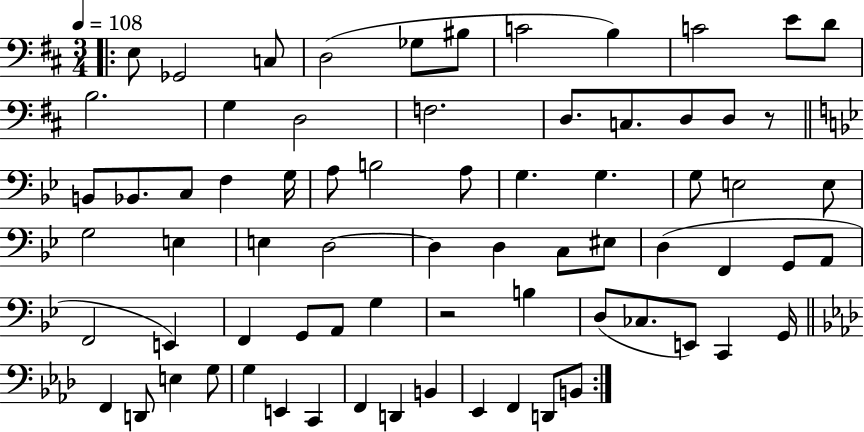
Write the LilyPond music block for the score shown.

{
  \clef bass
  \numericTimeSignature
  \time 3/4
  \key d \major
  \tempo 4 = 108
  \repeat volta 2 { \bar ".|:" e8 ges,2 c8 | d2( ges8 bis8 | c'2 b4) | c'2 e'8 d'8 | \break b2. | g4 d2 | f2. | d8. c8. d8 d8 r8 | \break \bar "||" \break \key bes \major b,8 bes,8. c8 f4 g16 | a8 b2 a8 | g4. g4. | g8 e2 e8 | \break g2 e4 | e4 d2~ | d4 d4 c8 eis8 | d4( f,4 g,8 a,8 | \break f,2 e,4) | f,4 g,8 a,8 g4 | r2 b4 | d8( ces8. e,8) c,4 g,16 | \break \bar "||" \break \key f \minor f,4 d,8 e4 g8 | g4 e,4 c,4 | f,4 d,4 b,4 | ees,4 f,4 d,8 b,8 | \break }
}